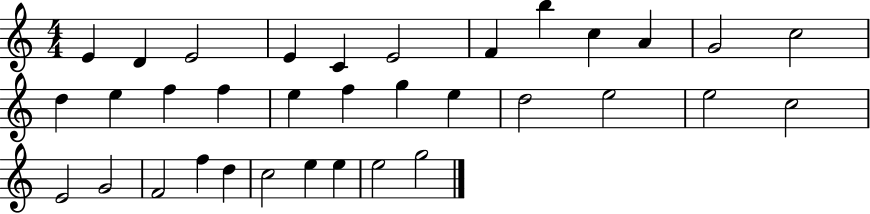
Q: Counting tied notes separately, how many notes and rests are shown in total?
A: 34